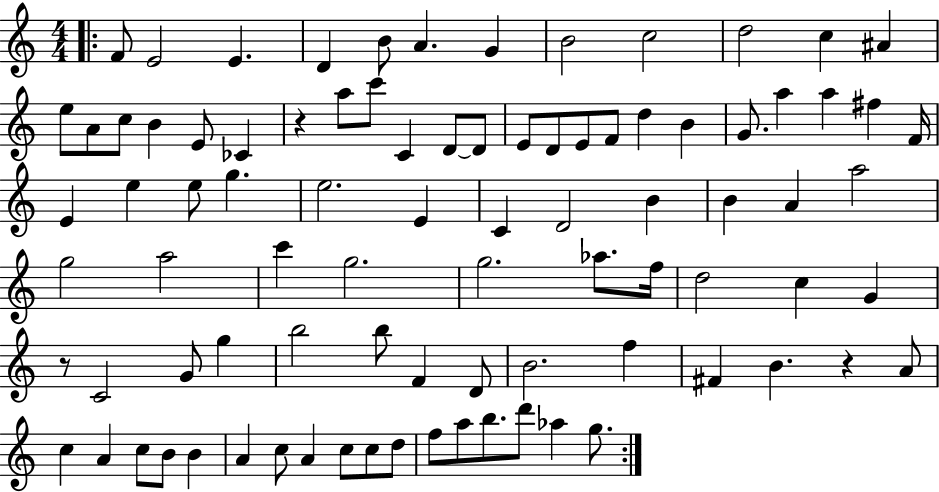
X:1
T:
M:4/4
L:1/8
K:C
|: F E4 E3 | D2 B A3 G2 | B4 c4 | d4 c2 ^A2 |
e A c B2 E _C2 | z2 a c' C2 D- D | E D E F d2 B2 | G3/2 a2 a2 ^f2 =F/2 |
E2 e2 e g3 | e6 E2 | C2 D4 B2 | B2 A2 a4 |
g4 a4 | c'2 g6 | g6 _a3/2 f/2 | d4 c2 G2 |
z C4 G g2 | b4 b F2 D | B6 f2 | ^F2 B3 z2 A |
c2 A2 c B B2 | A2 c A2 c c d | f a b3/2 d' _a2 g3/2 :|